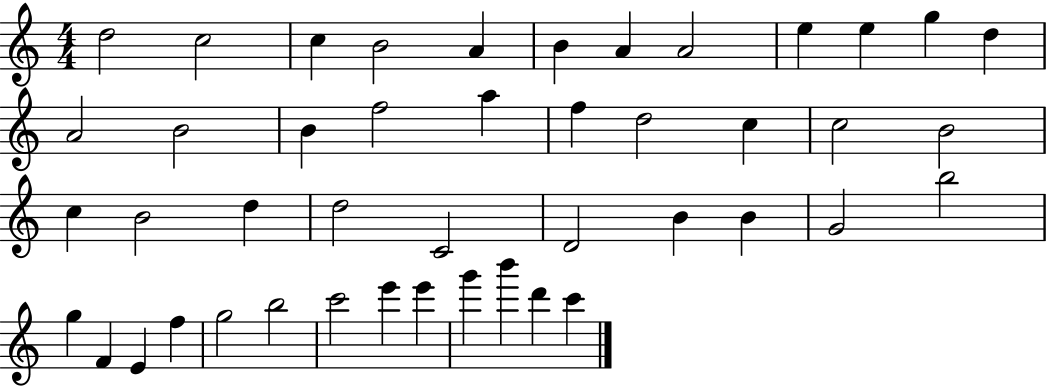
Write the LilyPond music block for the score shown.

{
  \clef treble
  \numericTimeSignature
  \time 4/4
  \key c \major
  d''2 c''2 | c''4 b'2 a'4 | b'4 a'4 a'2 | e''4 e''4 g''4 d''4 | \break a'2 b'2 | b'4 f''2 a''4 | f''4 d''2 c''4 | c''2 b'2 | \break c''4 b'2 d''4 | d''2 c'2 | d'2 b'4 b'4 | g'2 b''2 | \break g''4 f'4 e'4 f''4 | g''2 b''2 | c'''2 e'''4 e'''4 | g'''4 b'''4 d'''4 c'''4 | \break \bar "|."
}